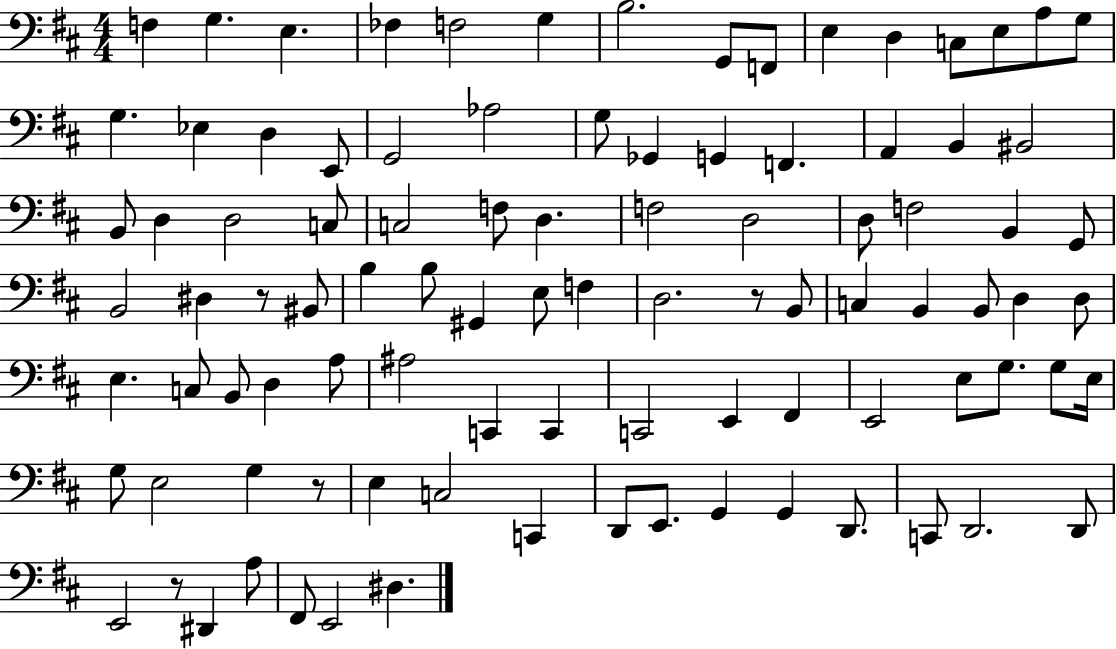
F3/q G3/q. E3/q. Fb3/q F3/h G3/q B3/h. G2/e F2/e E3/q D3/q C3/e E3/e A3/e G3/e G3/q. Eb3/q D3/q E2/e G2/h Ab3/h G3/e Gb2/q G2/q F2/q. A2/q B2/q B#2/h B2/e D3/q D3/h C3/e C3/h F3/e D3/q. F3/h D3/h D3/e F3/h B2/q G2/e B2/h D#3/q R/e B#2/e B3/q B3/e G#2/q E3/e F3/q D3/h. R/e B2/e C3/q B2/q B2/e D3/q D3/e E3/q. C3/e B2/e D3/q A3/e A#3/h C2/q C2/q C2/h E2/q F#2/q E2/h E3/e G3/e. G3/e E3/s G3/e E3/h G3/q R/e E3/q C3/h C2/q D2/e E2/e. G2/q G2/q D2/e. C2/e D2/h. D2/e E2/h R/e D#2/q A3/e F#2/e E2/h D#3/q.